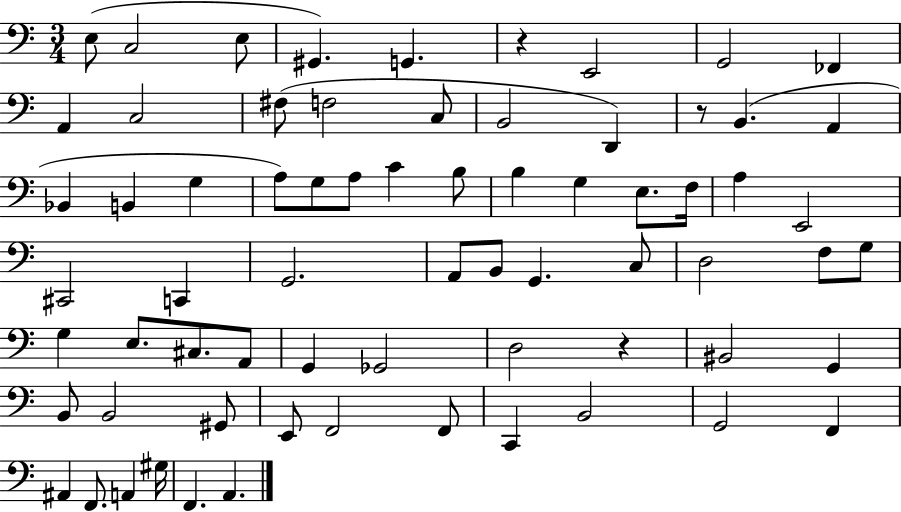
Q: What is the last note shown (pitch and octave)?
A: A2